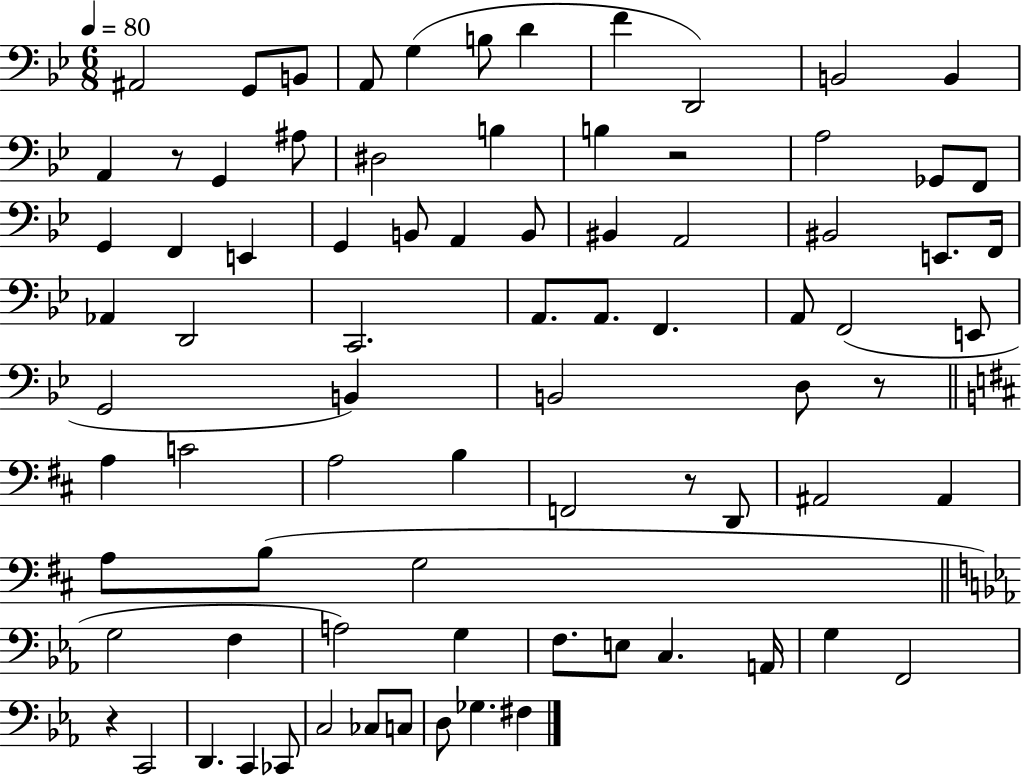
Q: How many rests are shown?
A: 5